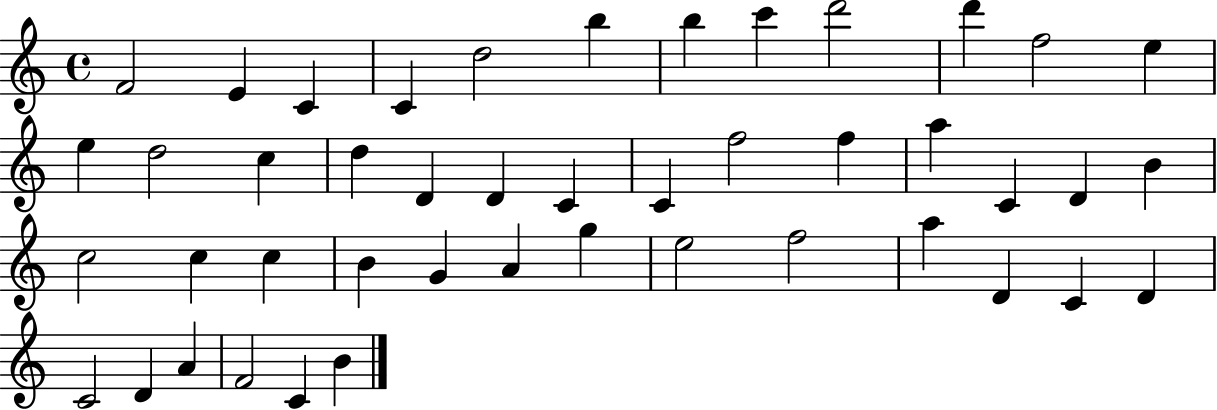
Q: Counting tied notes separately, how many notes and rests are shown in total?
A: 45